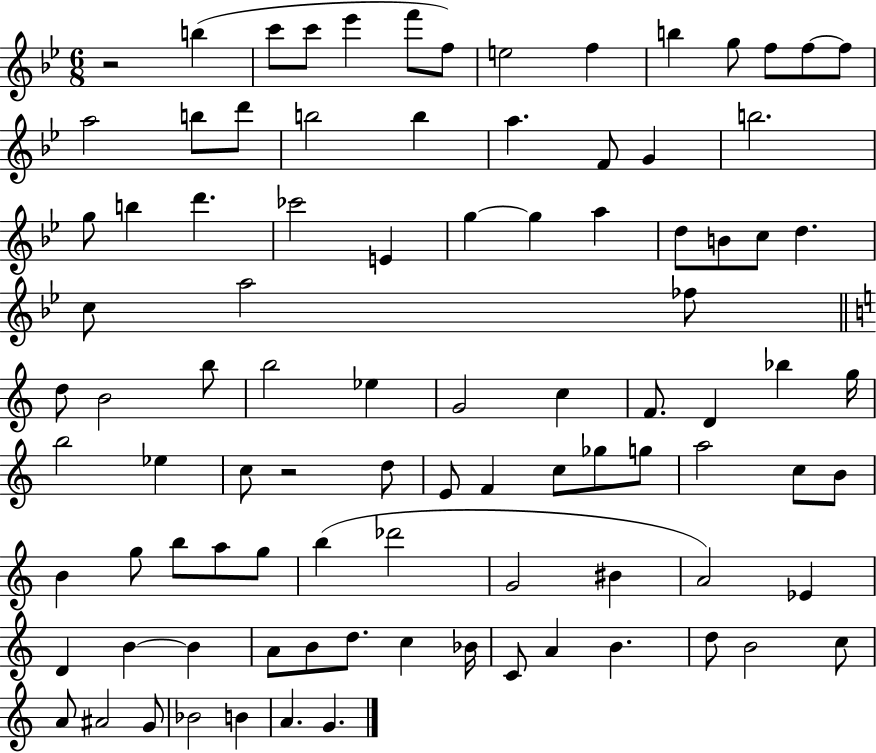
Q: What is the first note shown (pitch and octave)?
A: B5